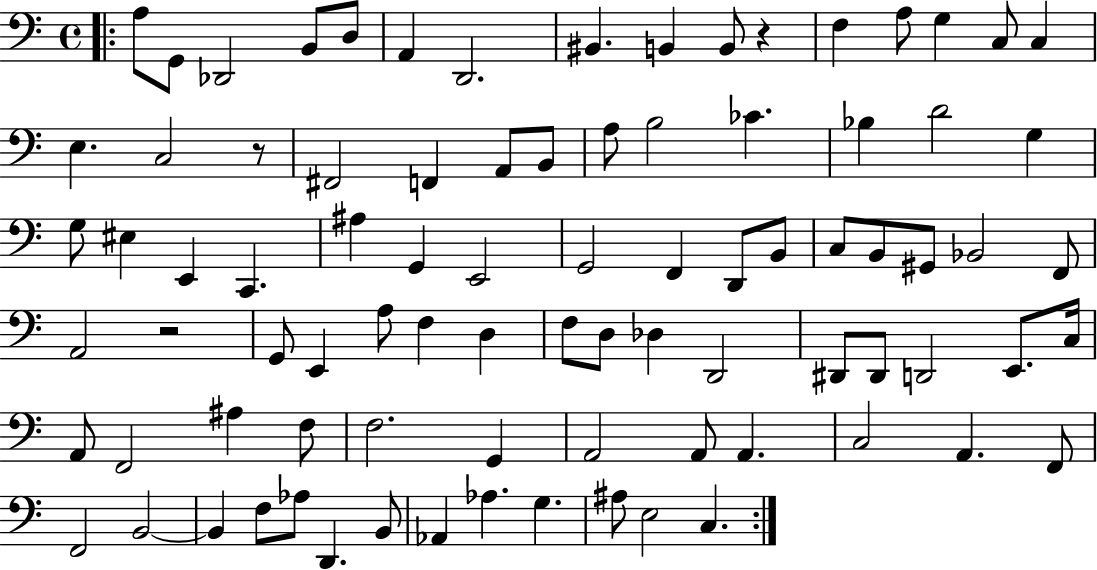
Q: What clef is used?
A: bass